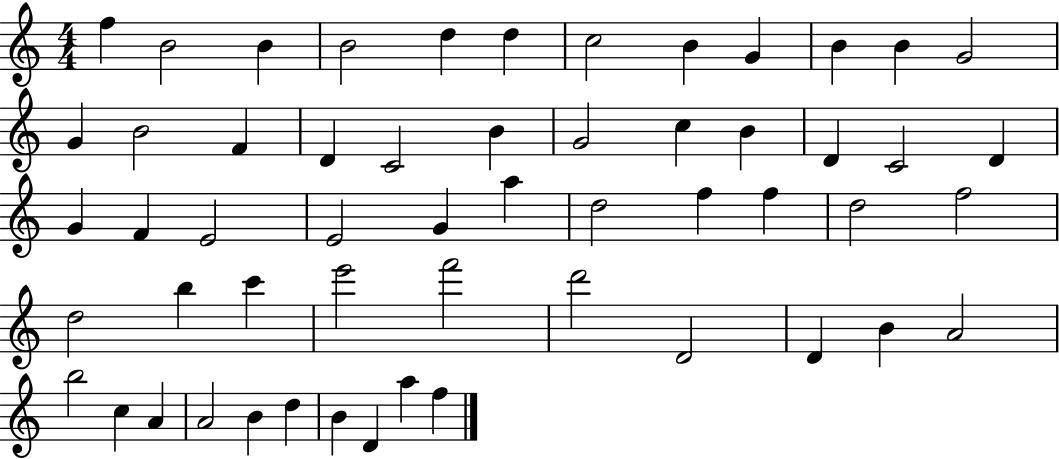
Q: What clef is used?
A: treble